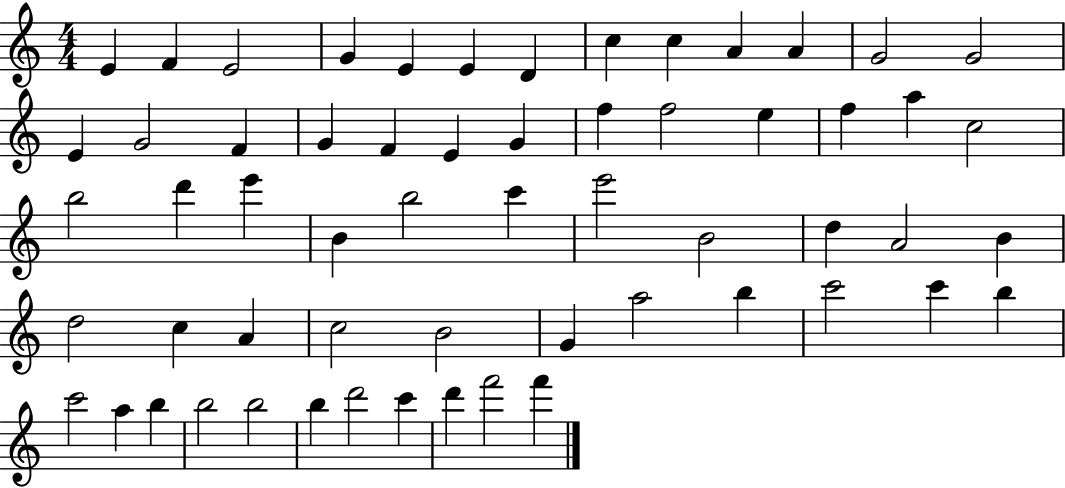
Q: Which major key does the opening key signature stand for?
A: C major